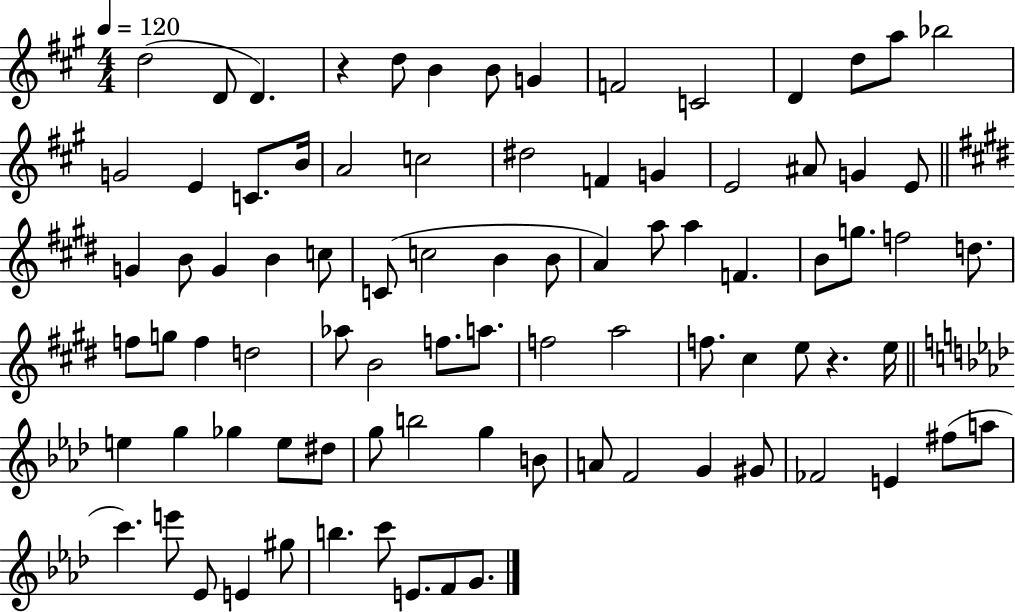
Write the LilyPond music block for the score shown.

{
  \clef treble
  \numericTimeSignature
  \time 4/4
  \key a \major
  \tempo 4 = 120
  d''2( d'8 d'4.) | r4 d''8 b'4 b'8 g'4 | f'2 c'2 | d'4 d''8 a''8 bes''2 | \break g'2 e'4 c'8. b'16 | a'2 c''2 | dis''2 f'4 g'4 | e'2 ais'8 g'4 e'8 | \break \bar "||" \break \key e \major g'4 b'8 g'4 b'4 c''8 | c'8( c''2 b'4 b'8 | a'4) a''8 a''4 f'4. | b'8 g''8. f''2 d''8. | \break f''8 g''8 f''4 d''2 | aes''8 b'2 f''8. a''8. | f''2 a''2 | f''8. cis''4 e''8 r4. e''16 | \break \bar "||" \break \key aes \major e''4 g''4 ges''4 e''8 dis''8 | g''8 b''2 g''4 b'8 | a'8 f'2 g'4 gis'8 | fes'2 e'4 fis''8( a''8 | \break c'''4.) e'''8 ees'8 e'4 gis''8 | b''4. c'''8 e'8. f'8 g'8. | \bar "|."
}